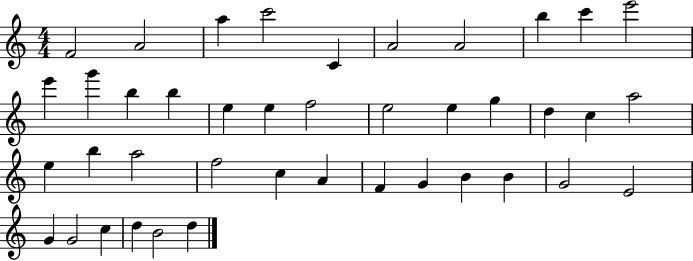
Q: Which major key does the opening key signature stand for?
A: C major